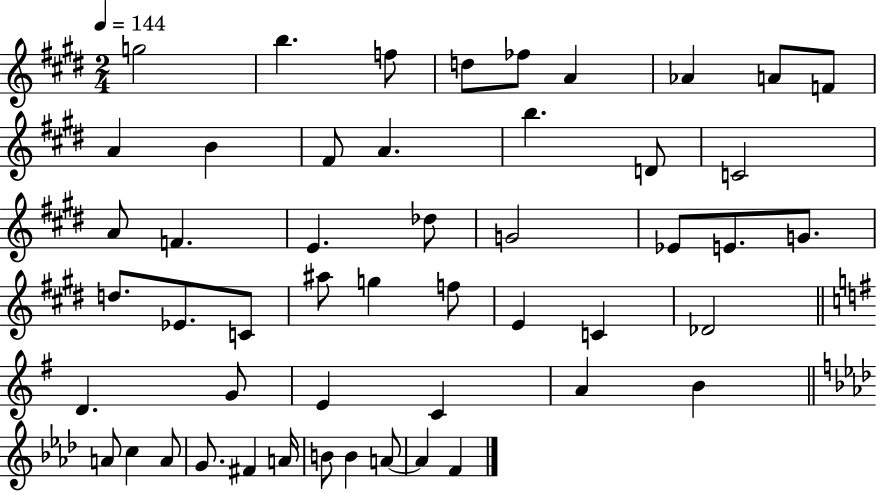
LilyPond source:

{
  \clef treble
  \numericTimeSignature
  \time 2/4
  \key e \major
  \tempo 4 = 144
  g''2 | b''4. f''8 | d''8 fes''8 a'4 | aes'4 a'8 f'8 | \break a'4 b'4 | fis'8 a'4. | b''4. d'8 | c'2 | \break a'8 f'4. | e'4. des''8 | g'2 | ees'8 e'8. g'8. | \break d''8. ees'8. c'8 | ais''8 g''4 f''8 | e'4 c'4 | des'2 | \break \bar "||" \break \key e \minor d'4. g'8 | e'4 c'4 | a'4 b'4 | \bar "||" \break \key aes \major a'8 c''4 a'8 | g'8. fis'4 a'16 | b'8 b'4 a'8~ | a'4 f'4 | \break \bar "|."
}